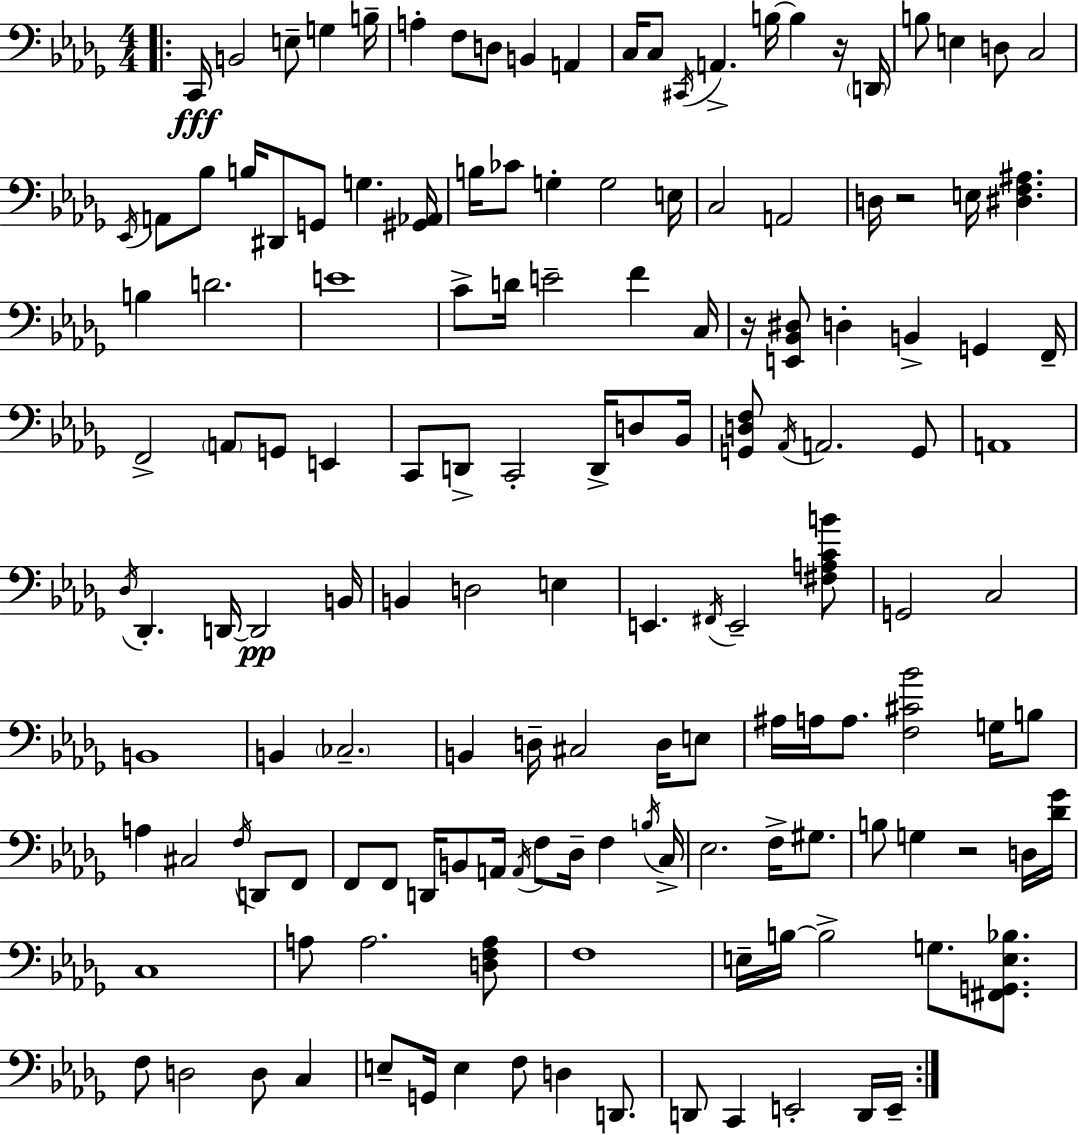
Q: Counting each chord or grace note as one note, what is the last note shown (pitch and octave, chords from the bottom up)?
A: E2